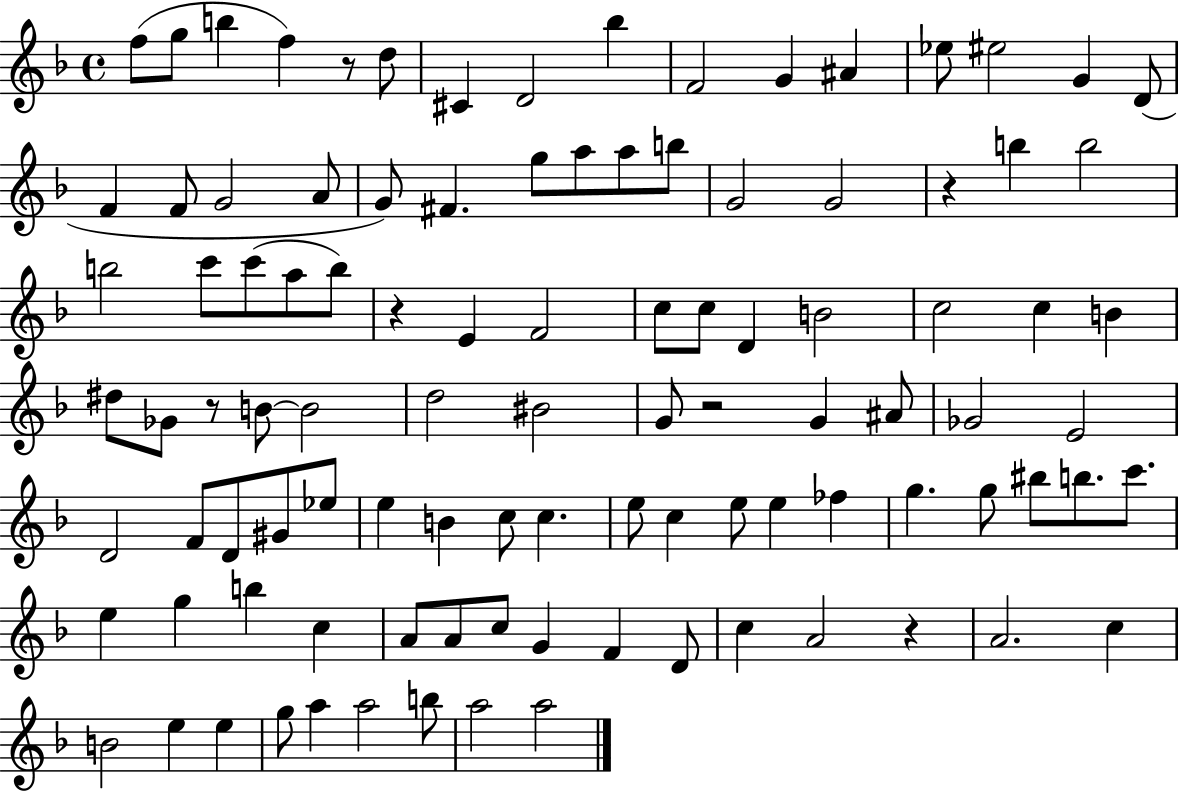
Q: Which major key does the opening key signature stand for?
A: F major